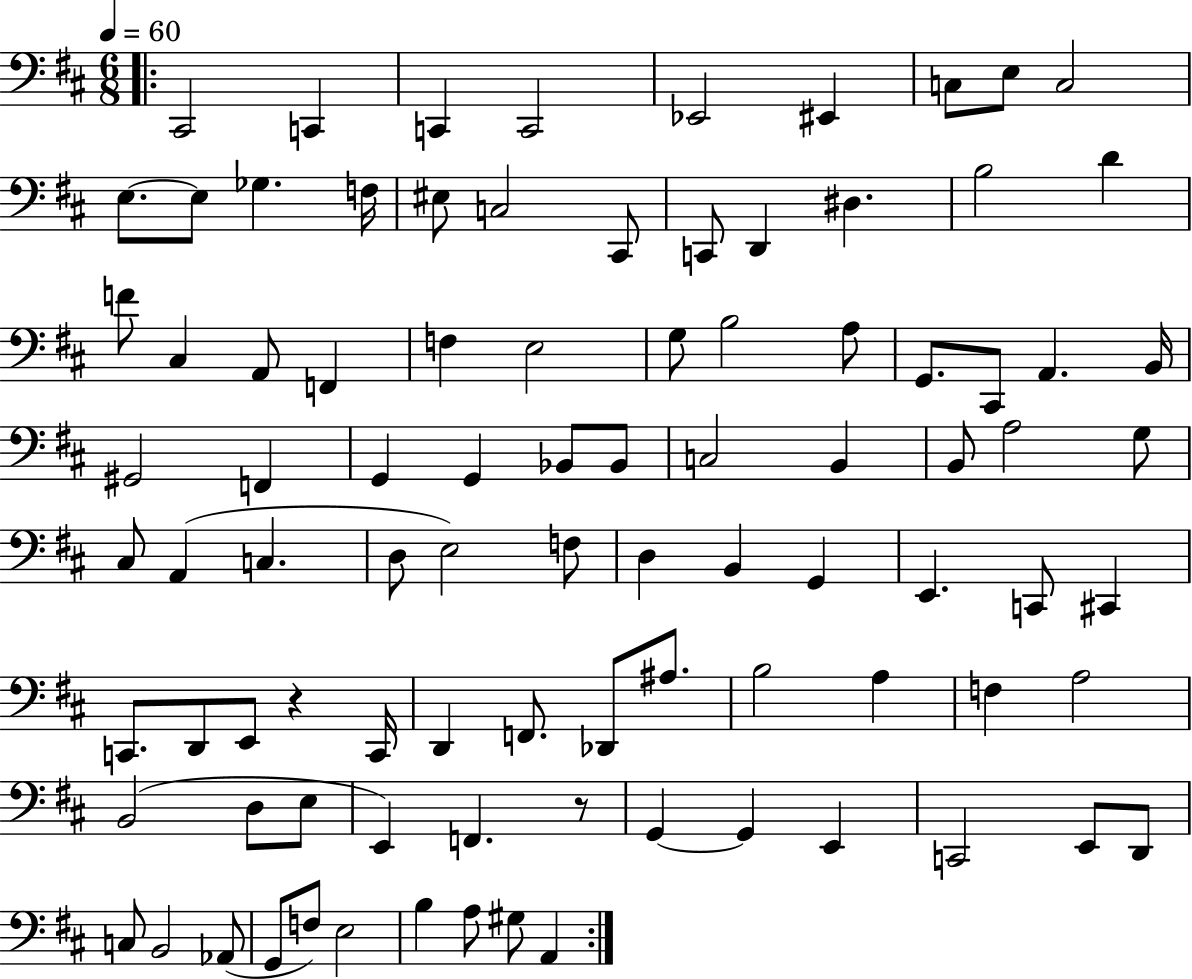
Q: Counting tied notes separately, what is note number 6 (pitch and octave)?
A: E#2